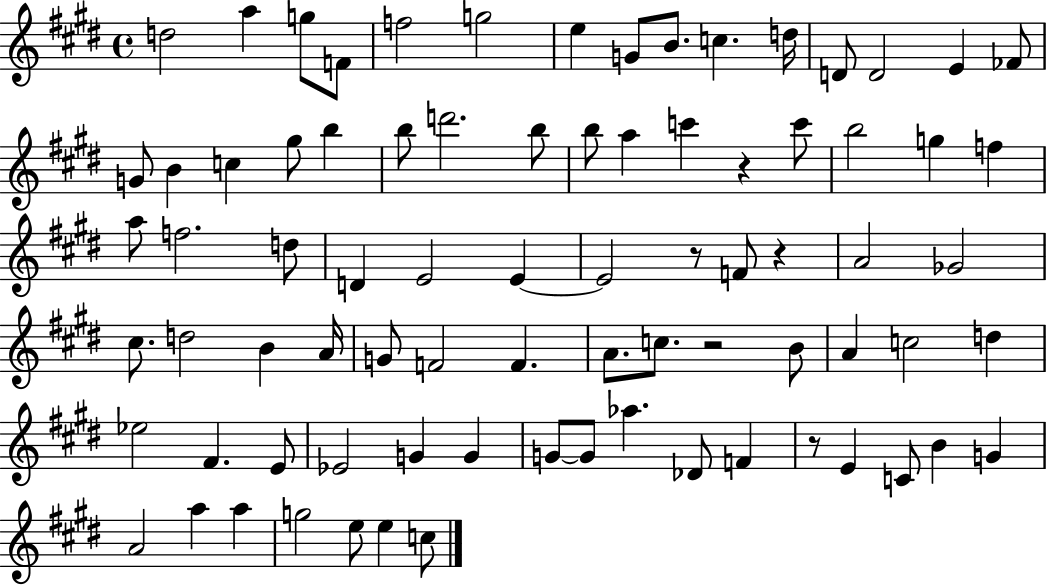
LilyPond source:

{
  \clef treble
  \time 4/4
  \defaultTimeSignature
  \key e \major
  d''2 a''4 g''8 f'8 | f''2 g''2 | e''4 g'8 b'8. c''4. d''16 | d'8 d'2 e'4 fes'8 | \break g'8 b'4 c''4 gis''8 b''4 | b''8 d'''2. b''8 | b''8 a''4 c'''4 r4 c'''8 | b''2 g''4 f''4 | \break a''8 f''2. d''8 | d'4 e'2 e'4~ | e'2 r8 f'8 r4 | a'2 ges'2 | \break cis''8. d''2 b'4 a'16 | g'8 f'2 f'4. | a'8. c''8. r2 b'8 | a'4 c''2 d''4 | \break ees''2 fis'4. e'8 | ees'2 g'4 g'4 | g'8~ g'8 aes''4. des'8 f'4 | r8 e'4 c'8 b'4 g'4 | \break a'2 a''4 a''4 | g''2 e''8 e''4 c''8 | \bar "|."
}